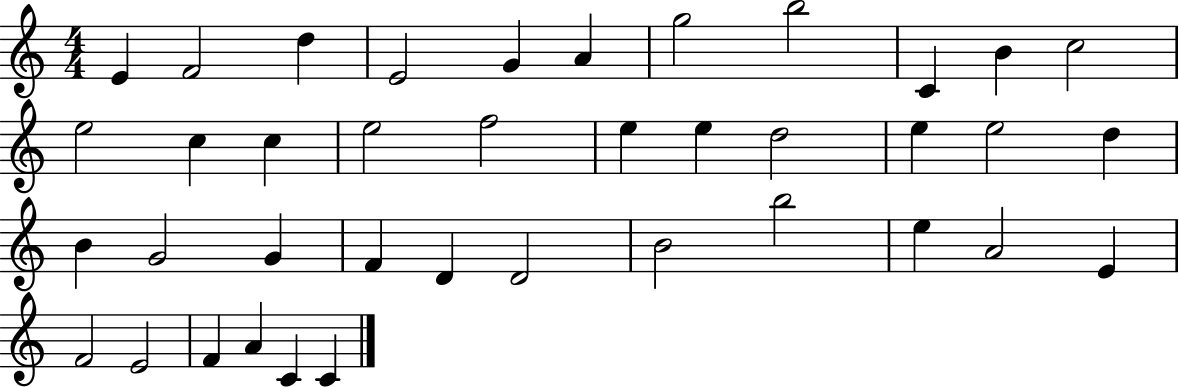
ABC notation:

X:1
T:
M:4/4
L:1/8
K:C
E2 F4 d2 | E4 G2 A2 | g4 b4 | C2 B2 c4 |
e4 c2 c2 | e4 f4 | e2 e2 d4 | e2 e4 d2 |
B2 G4 G2 | F2 D2 D4 | B4 b4 | e2 A4 E2 |
F4 E4 | F2 A2 C2 C2 |]